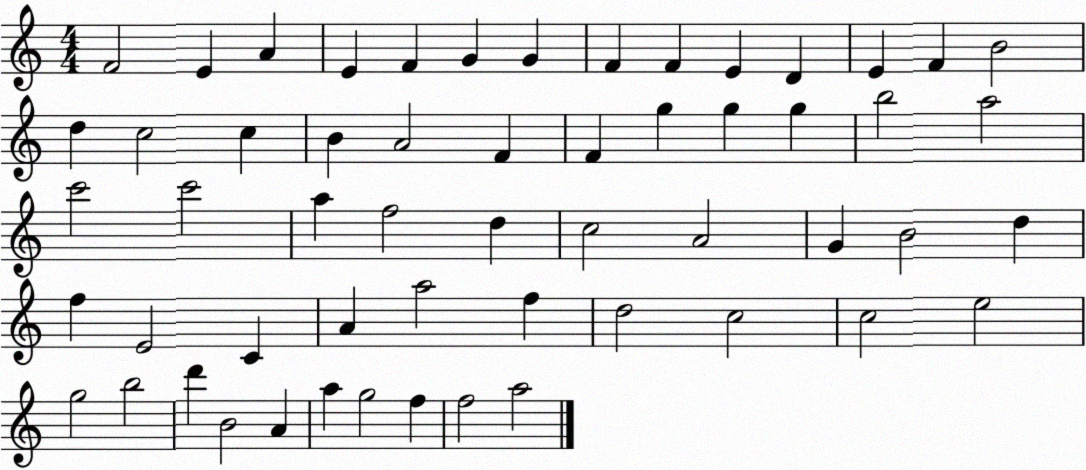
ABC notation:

X:1
T:
M:4/4
L:1/8
K:C
F4 E2 A2 | E2 F2 G2 G2 | F2 F2 E2 D2 | E2 F2 B4 |
d2 c4 c2 | B2 A4 F2 | F2 g2 g2 g2 | b4 a4 |
c'4 c'4 | a2 f4 d2 | c4 A4 | G2 B4 d2 |
f2 E4 C2 | A2 a4 f2 | d4 c4 | c4 e4 |
g4 b4 | d'2 B4 A2 | a2 g4 f2 | f4 a4 |]